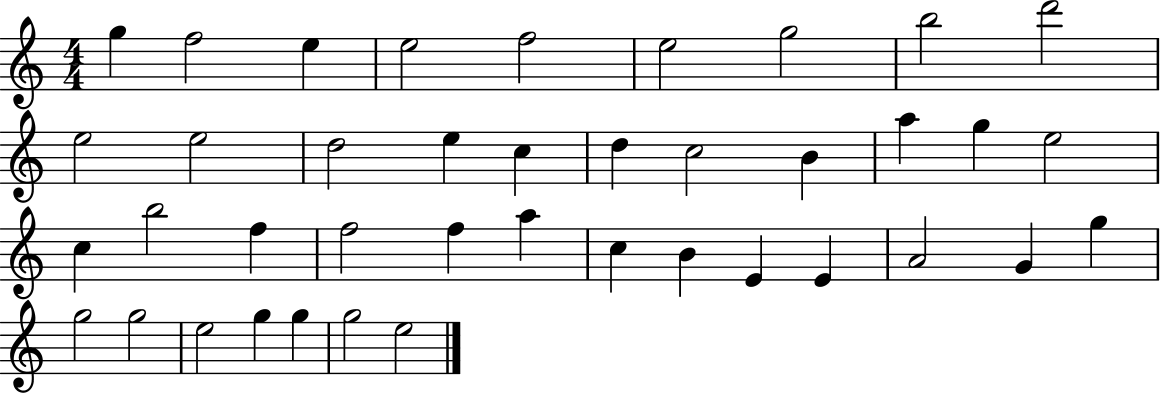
X:1
T:
M:4/4
L:1/8
K:C
g2 f4 e2 | e4 f4 | e4 g4 | b4 d'4 |
e4 e4 | d4 e2 c2 | d2 c4 B2 | a2 g2 e4 |
c2 b4 f2 | f4 f2 a2 | c2 B2 E2 E2 | A4 G2 g2 |
g4 g4 | e4 g2 g2 | g4 e4 |]